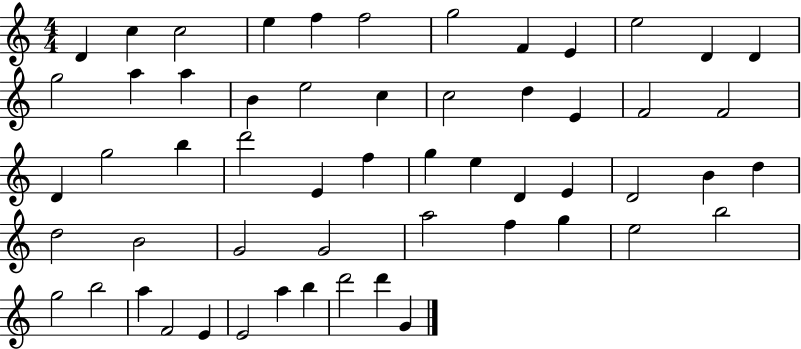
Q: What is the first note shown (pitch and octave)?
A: D4